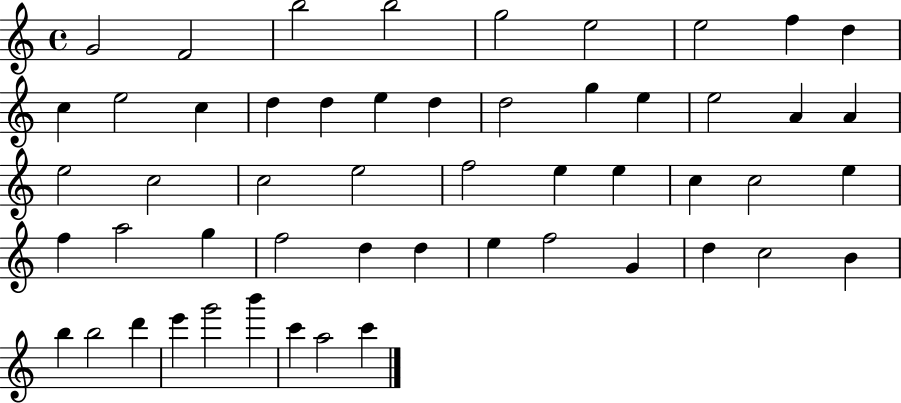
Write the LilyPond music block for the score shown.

{
  \clef treble
  \time 4/4
  \defaultTimeSignature
  \key c \major
  g'2 f'2 | b''2 b''2 | g''2 e''2 | e''2 f''4 d''4 | \break c''4 e''2 c''4 | d''4 d''4 e''4 d''4 | d''2 g''4 e''4 | e''2 a'4 a'4 | \break e''2 c''2 | c''2 e''2 | f''2 e''4 e''4 | c''4 c''2 e''4 | \break f''4 a''2 g''4 | f''2 d''4 d''4 | e''4 f''2 g'4 | d''4 c''2 b'4 | \break b''4 b''2 d'''4 | e'''4 g'''2 b'''4 | c'''4 a''2 c'''4 | \bar "|."
}